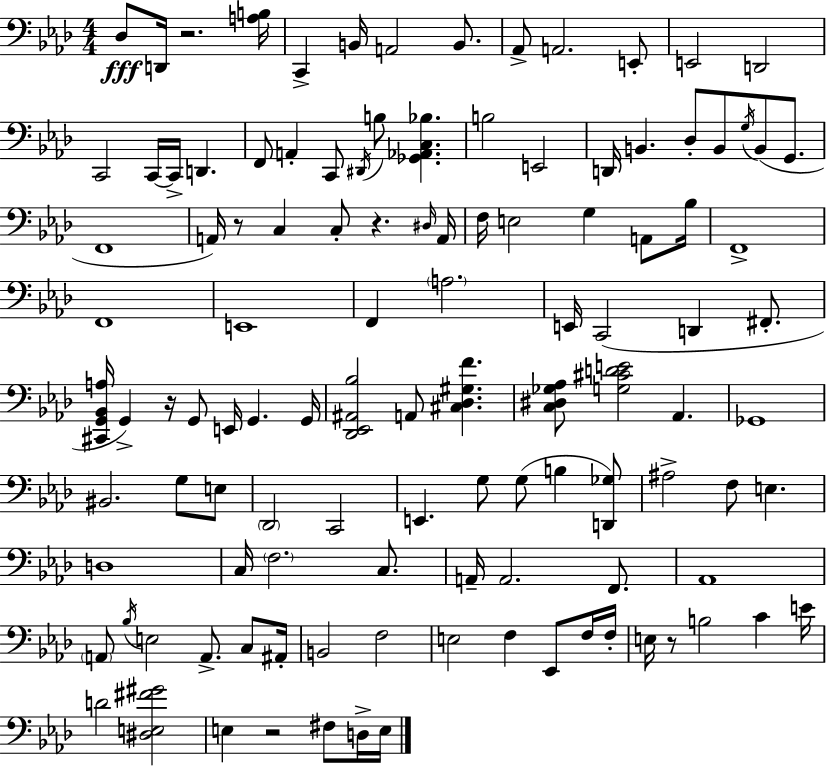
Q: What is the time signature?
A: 4/4